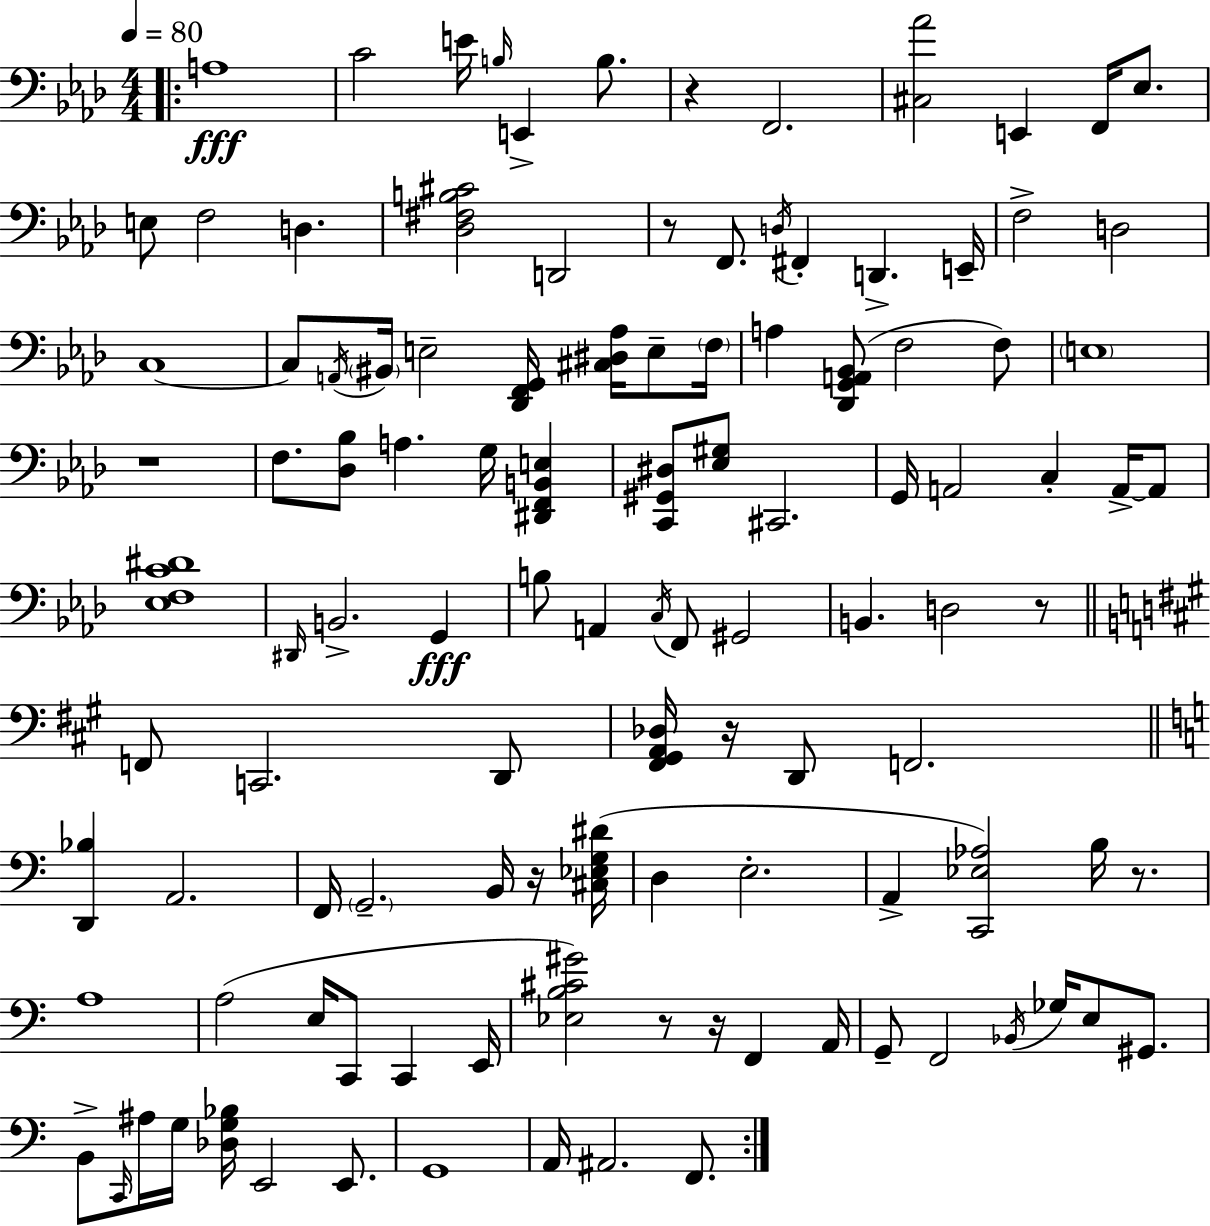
A3/w C4/h E4/s {B3/s} E2/q B3/e. R/q F2/h. [C#3,Ab4]/h E2/q F2/s Eb3/e. E3/e F3/h D3/q. [Db3,F#3,B3,C#4]/h D2/h R/e F2/e. {D3/s} F#2/q D2/q. E2/s F3/h D3/h C3/w C3/e {A2/s} B#2/s E3/h [Db2,F2,G2]/s [C#3,D#3,Ab3]/s E3/e F3/s A3/q [Db2,G2,A2,Bb2]/e F3/h F3/e E3/w R/w F3/e. [Db3,Bb3]/e A3/q. G3/s [D#2,F2,B2,E3]/q [C2,G#2,D#3]/e [Eb3,G#3]/e C#2/h. G2/s A2/h C3/q A2/s A2/e [Eb3,F3,C4,D#4]/w {D#2/s} B2/h. G2/q B3/e A2/q {C3/s} F2/e G#2/h B2/q. D3/h R/e F2/e C2/h. D2/e [F#2,G#2,A2,Db3]/s R/s D2/e F2/h. [D2,Bb3]/q A2/h. F2/s G2/h. B2/s R/s [C#3,Eb3,G3,D#4]/s D3/q E3/h. A2/q [C2,Eb3,Ab3]/h B3/s R/e. A3/w A3/h E3/s C2/e C2/q E2/s [Eb3,B3,C#4,G#4]/h R/e R/s F2/q A2/s G2/e F2/h {Bb2/s} Gb3/s E3/e G#2/e. B2/e {C2/s} A#3/s G3/s [Db3,G3,Bb3]/s E2/h E2/e. G2/w A2/s A#2/h. F2/e.